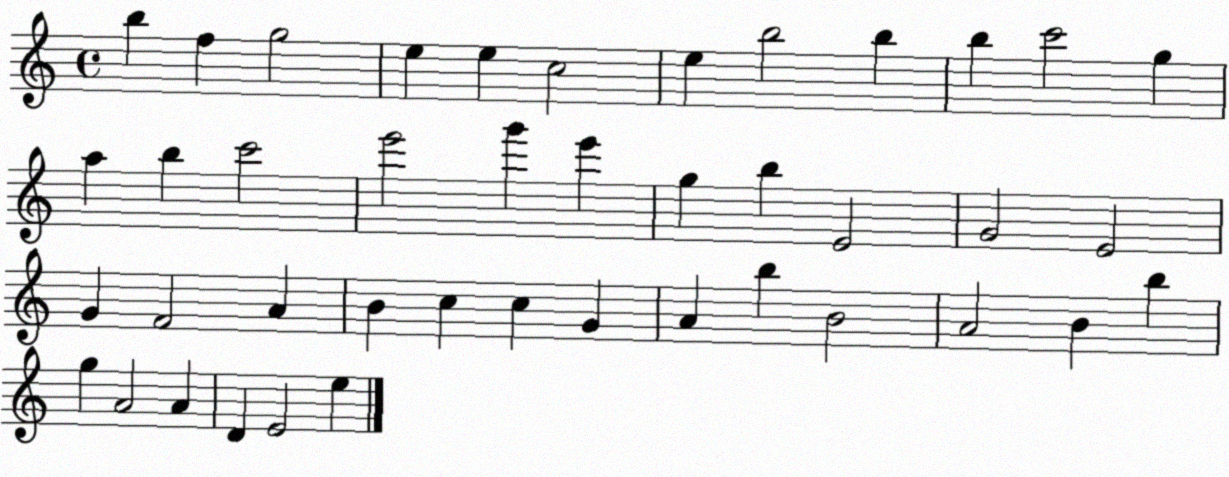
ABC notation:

X:1
T:
M:C
L:1/8
K:C
b2 f2 g4 | e2 e2 c4 | e2 b4 b2 | b2 c'4 g2 |
a2 b2 c'4 | e'4 g'2 e'2 | g2 b2 E4 | G4 E4 |
G2 F4 A2 | B2 c2 c2 G2 | A2 b2 B4 | A4 B2 b2 |
g2 A4 A2 | D2 E4 e2 |]